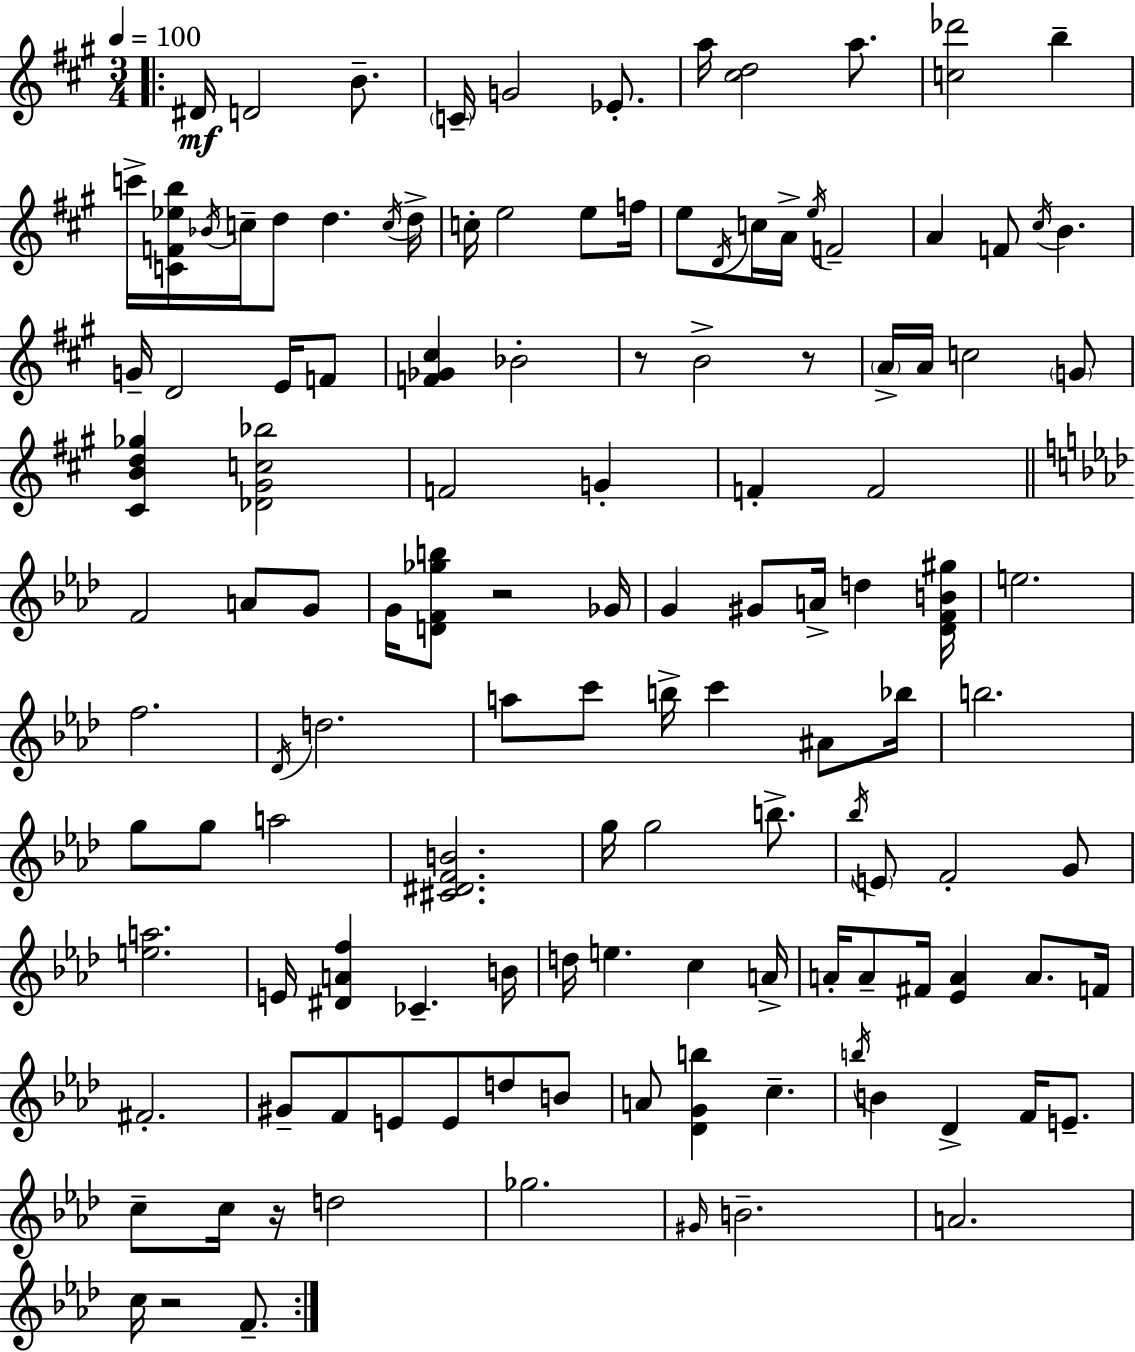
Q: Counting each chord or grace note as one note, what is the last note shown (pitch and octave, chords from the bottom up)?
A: F4